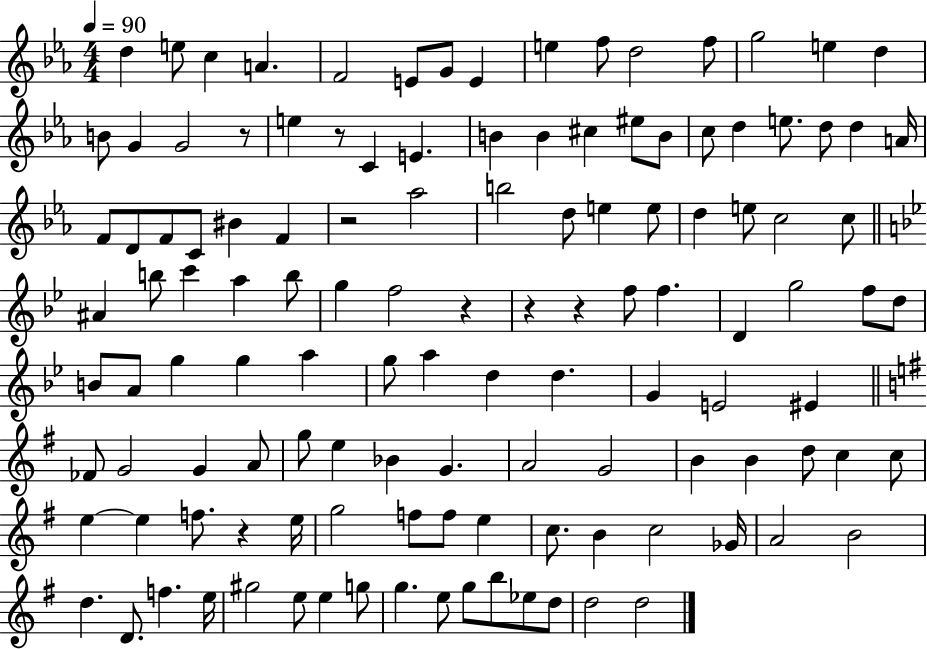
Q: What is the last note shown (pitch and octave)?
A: D5